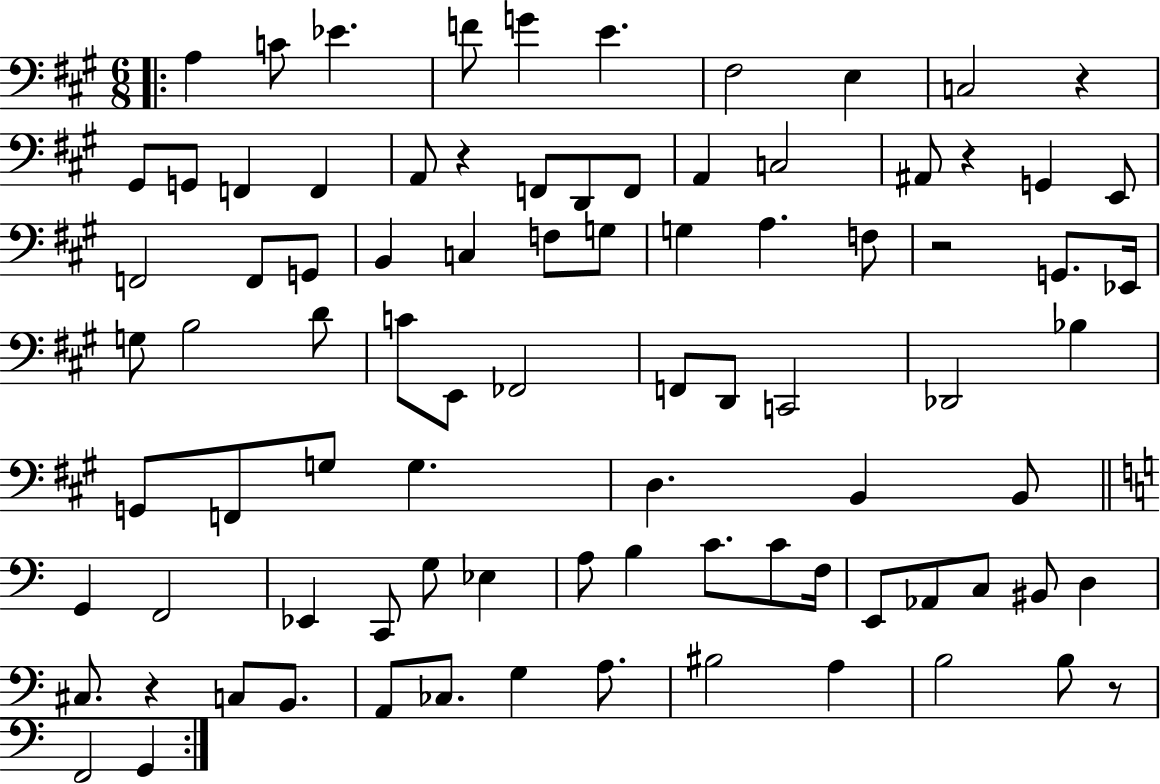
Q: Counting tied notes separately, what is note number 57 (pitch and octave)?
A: G3